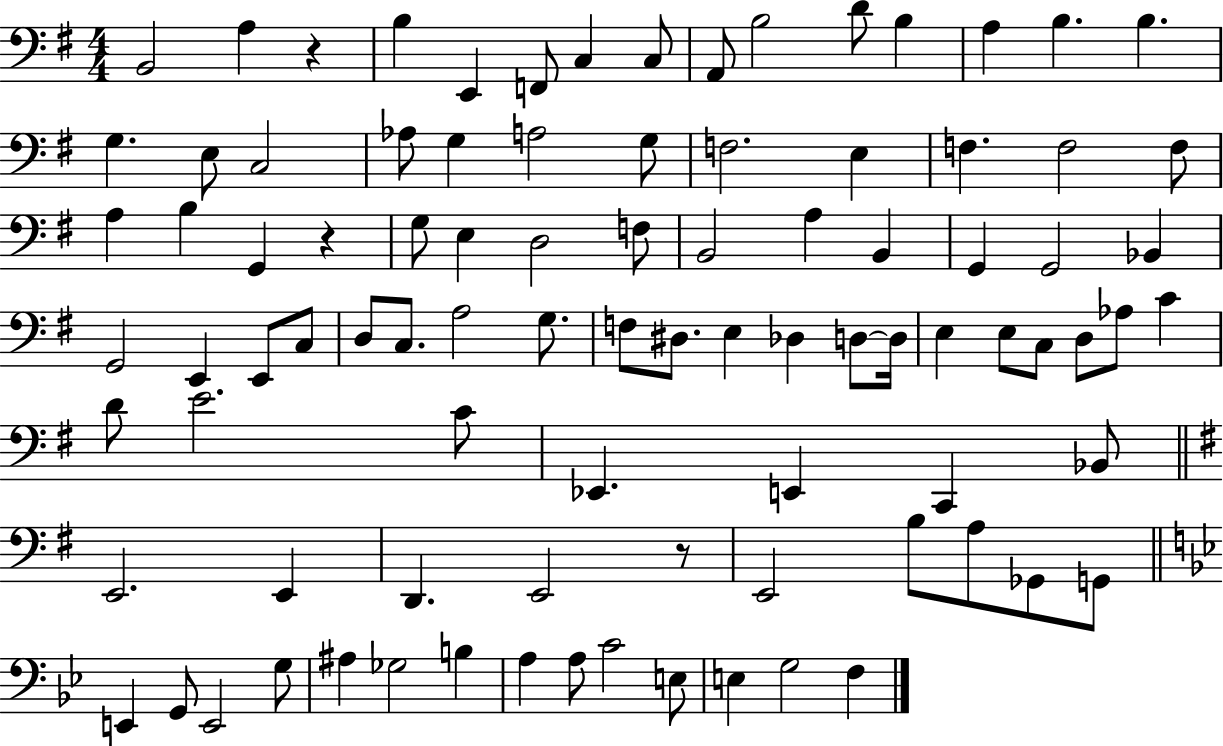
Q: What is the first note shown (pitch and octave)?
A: B2